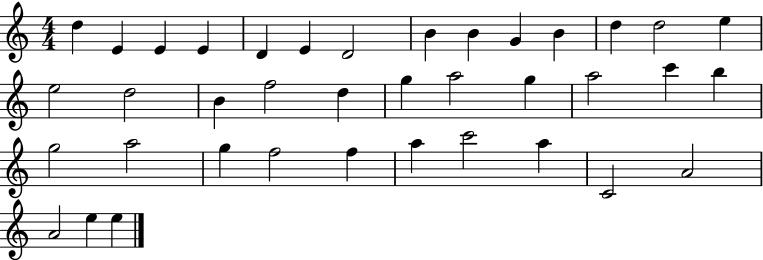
D5/q E4/q E4/q E4/q D4/q E4/q D4/h B4/q B4/q G4/q B4/q D5/q D5/h E5/q E5/h D5/h B4/q F5/h D5/q G5/q A5/h G5/q A5/h C6/q B5/q G5/h A5/h G5/q F5/h F5/q A5/q C6/h A5/q C4/h A4/h A4/h E5/q E5/q